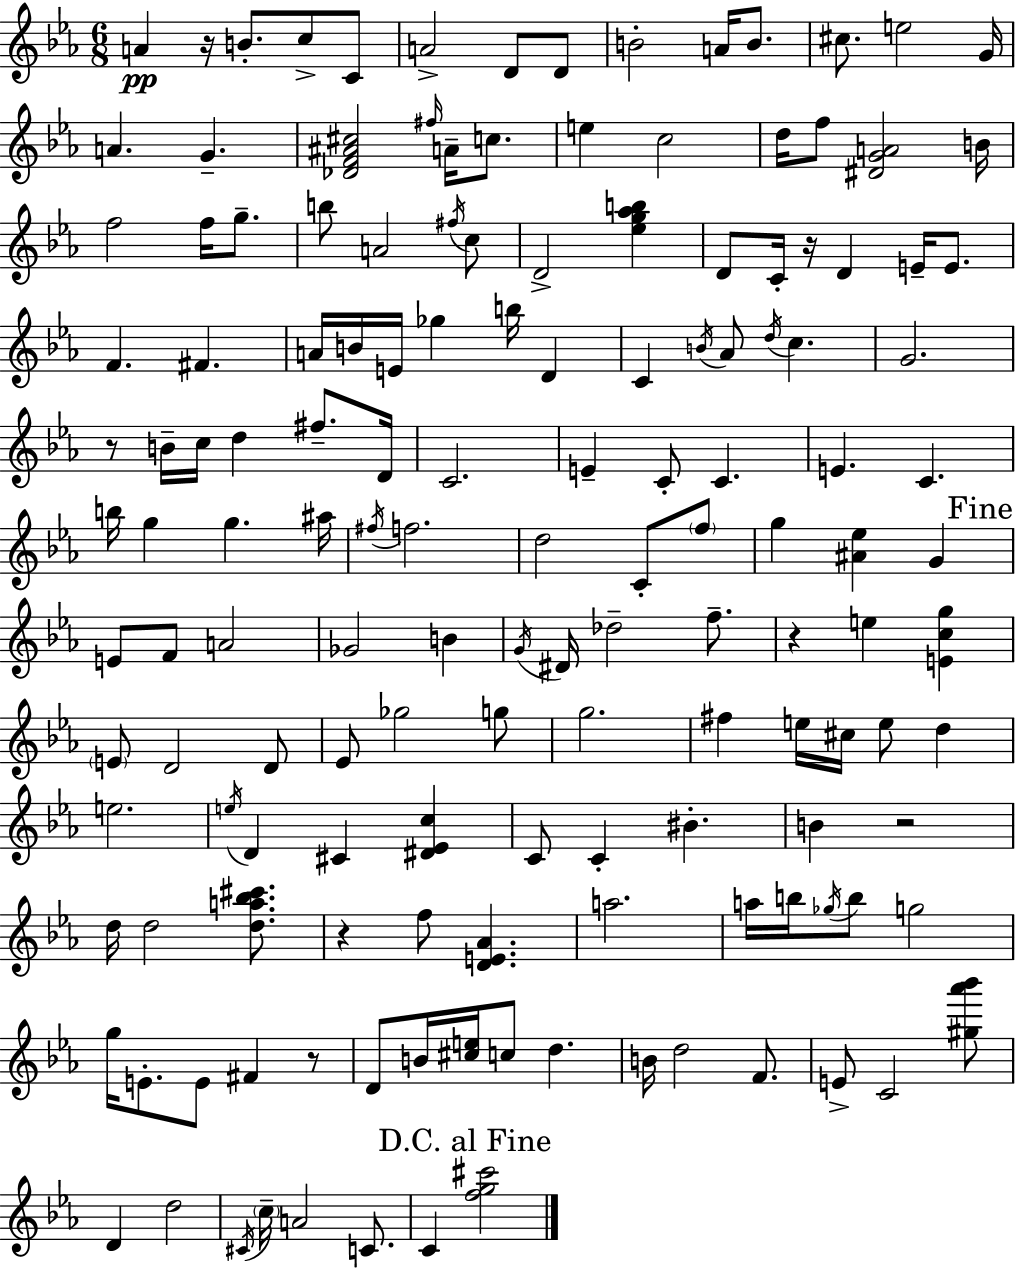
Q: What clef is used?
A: treble